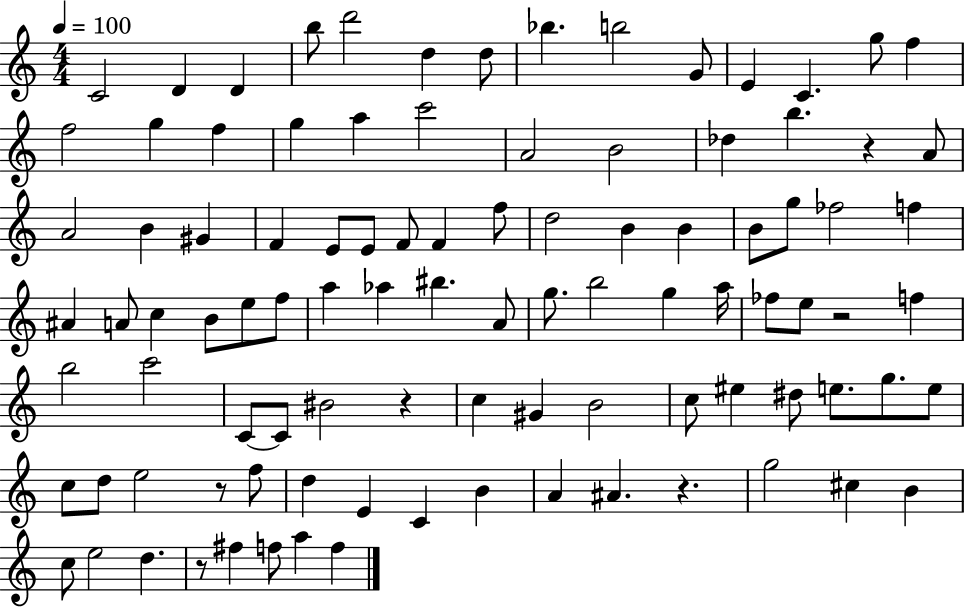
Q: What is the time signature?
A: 4/4